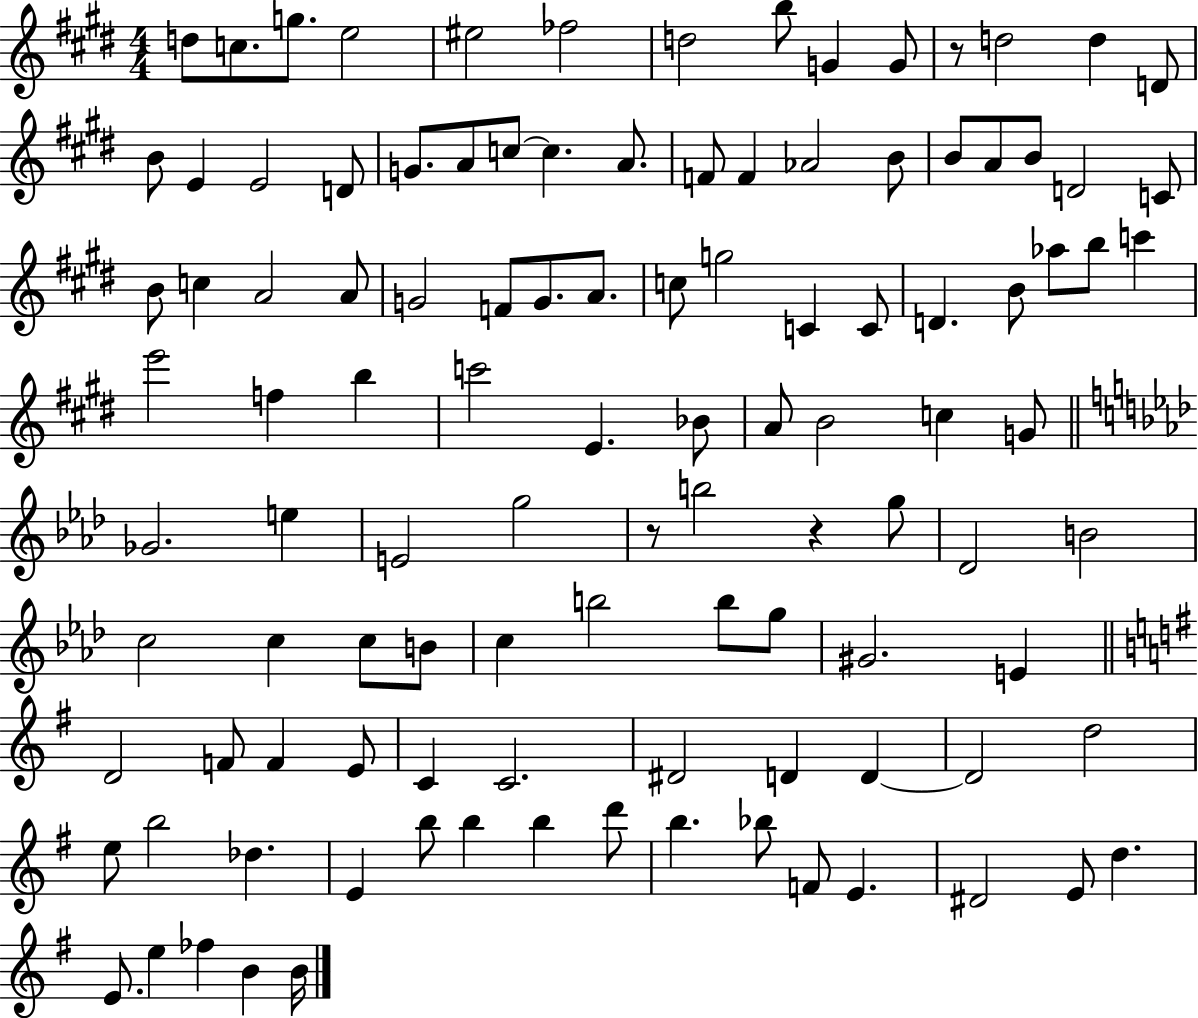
{
  \clef treble
  \numericTimeSignature
  \time 4/4
  \key e \major
  d''8 c''8. g''8. e''2 | eis''2 fes''2 | d''2 b''8 g'4 g'8 | r8 d''2 d''4 d'8 | \break b'8 e'4 e'2 d'8 | g'8. a'8 c''8~ c''4. a'8. | f'8 f'4 aes'2 b'8 | b'8 a'8 b'8 d'2 c'8 | \break b'8 c''4 a'2 a'8 | g'2 f'8 g'8. a'8. | c''8 g''2 c'4 c'8 | d'4. b'8 aes''8 b''8 c'''4 | \break e'''2 f''4 b''4 | c'''2 e'4. bes'8 | a'8 b'2 c''4 g'8 | \bar "||" \break \key aes \major ges'2. e''4 | e'2 g''2 | r8 b''2 r4 g''8 | des'2 b'2 | \break c''2 c''4 c''8 b'8 | c''4 b''2 b''8 g''8 | gis'2. e'4 | \bar "||" \break \key g \major d'2 f'8 f'4 e'8 | c'4 c'2. | dis'2 d'4 d'4~ | d'2 d''2 | \break e''8 b''2 des''4. | e'4 b''8 b''4 b''4 d'''8 | b''4. bes''8 f'8 e'4. | dis'2 e'8 d''4. | \break e'8. e''4 fes''4 b'4 b'16 | \bar "|."
}